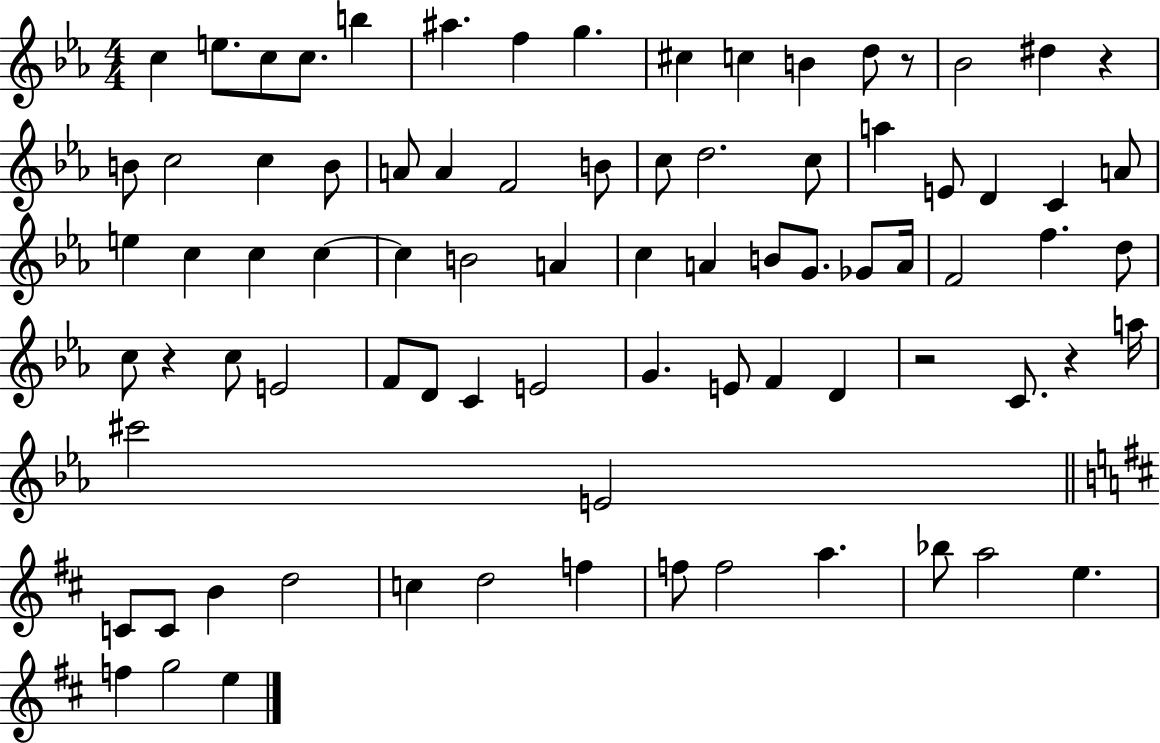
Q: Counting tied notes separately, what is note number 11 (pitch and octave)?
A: B4